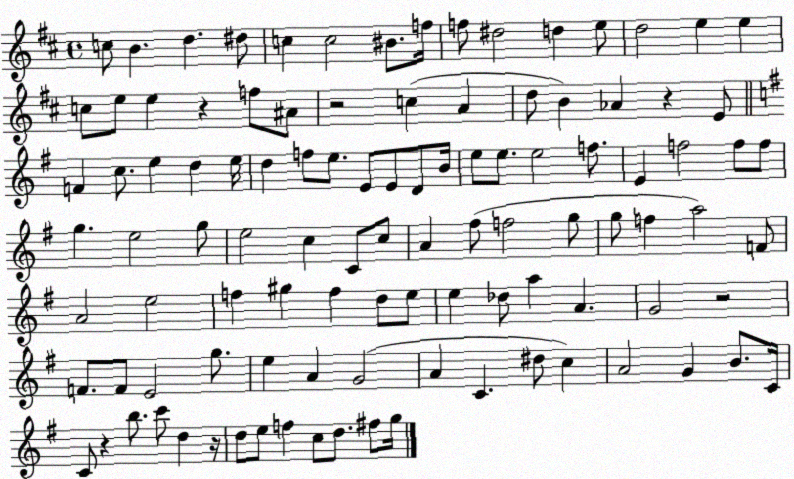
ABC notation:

X:1
T:
M:C
L:1/8
K:D
=c B3 d3 ^d | =c2 =c4 ^B3/2 =f/2 | =f ^d4 =d2 e | d4 e2 e2 |
=c e e2 z2 =f ^A | z4 (=c2 A2 | d B2) _A2 z2 E ||
K:G
=F2 c3/2 e2 d2 e/2 | d2 =f e3/2 E E D B/2 | e e3/2 e4 =f3/2 | E2 =f4 =f =f |
g3 e4 g | e4 c2 C c | A2 (f =f4 g | g =f2 a4) =F |
A4 e4 | =f2 ^g2 =f2 d e | e2 _d a2 A3 | G4 z4 |
=F3/2 =F E4 g3/2 | e2 A2 (G4 | A2 C3 ^d c2) | A4 G2 B3/2 C/2 |
C z2 b3/2 c' d2 z/2 | d e =f2 c d3/2 ^f g/2 |]